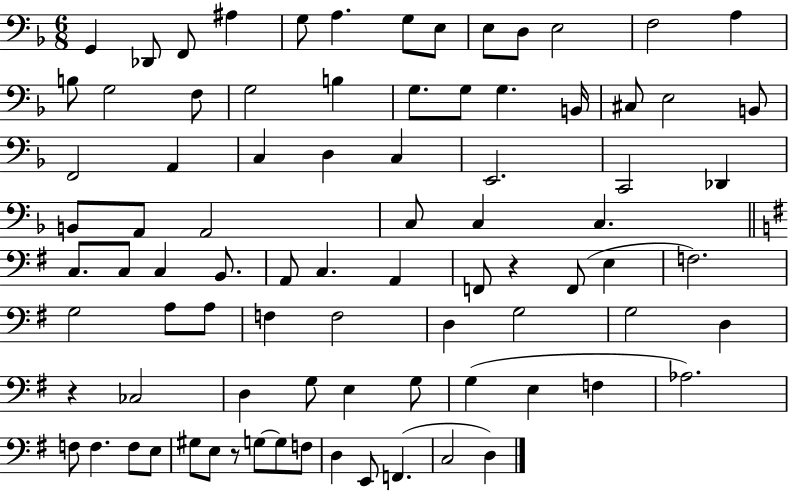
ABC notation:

X:1
T:
M:6/8
L:1/8
K:F clef=bass
G,,2 _D,, F,, ^A,2 | G, A,3 G, E, | E, D, E,4 | F,4 A,2 |
=B, G,4 F, | G,4 =B,2 | G,3/2 G, G,3 =B,,/2 | ^C, E,4 =B,, |
F,,4 A,,2 | C,2 D,2 C,2 | E,,6 | C,,4 _D,,2 |
=B,, A,, A,,4 | C, C,2 C,3 ||
K:G clef=bass
C,3/2 C, C,2 B,,3/2 | A,, C,3 A,,2 | =F,, z2 (=F,, E,2 | =F,6) |
G,4 A, A, | =F,2 =F,4 | D,2 G,4 | G,4 D,2 |
z2 _C,4 | D,2 G, E,2 G, | (G,2 E,2 =F,2 | _A,6) |
=F, =F,3 =F, E, | ^G, E, z =G,- =G, =F, | D,2 E,, (=F,,3 | C,4 D,2) |]